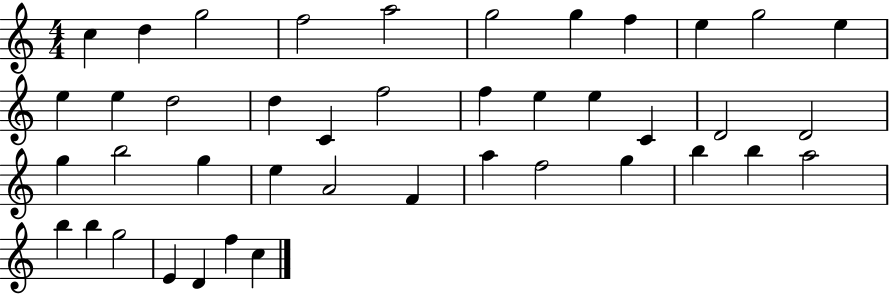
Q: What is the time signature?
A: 4/4